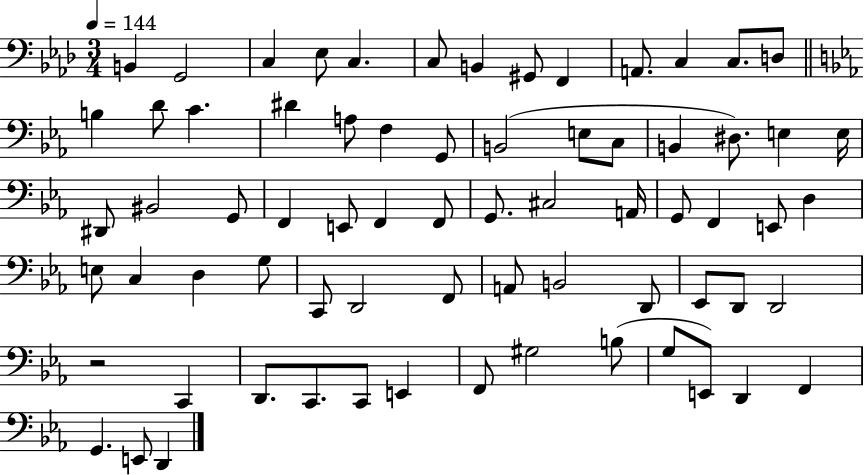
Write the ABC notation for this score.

X:1
T:
M:3/4
L:1/8
Q:1/4=144
K:Ab clef=bass
=B,,2 G,,4 | C,2 E, C,3 | C, =B,,2 ^G,, F,,2 | =A,,3/2 C,2 C,3/2 =D, ||
K:Cm clef=bass
=B,2 D C3 | ^D2 =A, F,2 G,, | (=B,,4 =E, C, | =B,,2 ^D,3/2) =E,2 =E,/2 |
^D,, ^B,,4 G,, | F,,2 =E,, F,,2 F,, | G,,3/2 ^C,4 =A,,/2 | G,, F,,2 =E,, D,2 |
=E, C,2 D,2 G, | C,, D,,4 F,, | =A,, =B,,4 D,, | E,, D,, D,,4 |
z4 C,,2 | D,,3/2 C,,3/2 C,, =E,,2 | F,, ^G,4 (=B, | G, =E,,) D,,2 F,,2 |
G,,3 =E,, D,,2 |]